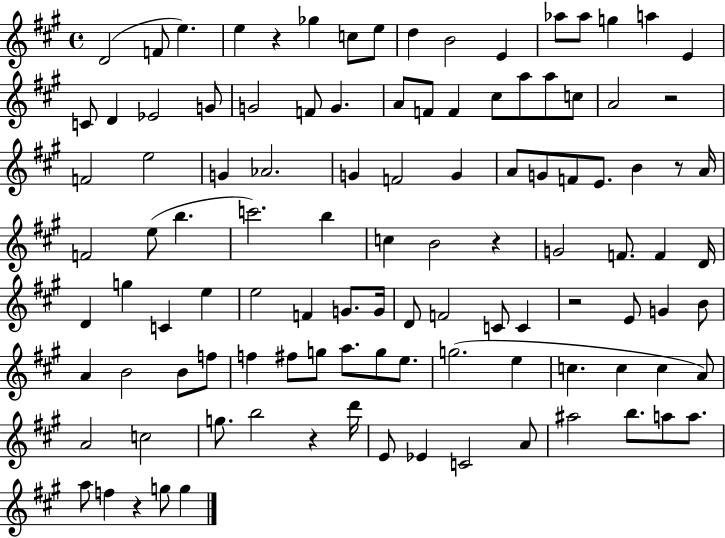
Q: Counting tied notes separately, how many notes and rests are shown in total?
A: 109